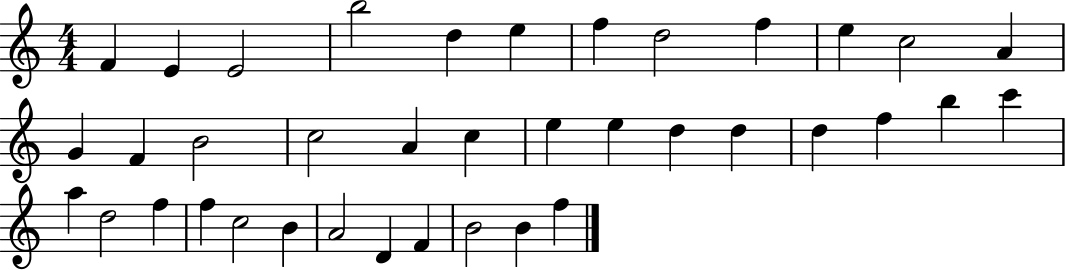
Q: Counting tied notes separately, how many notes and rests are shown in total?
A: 38